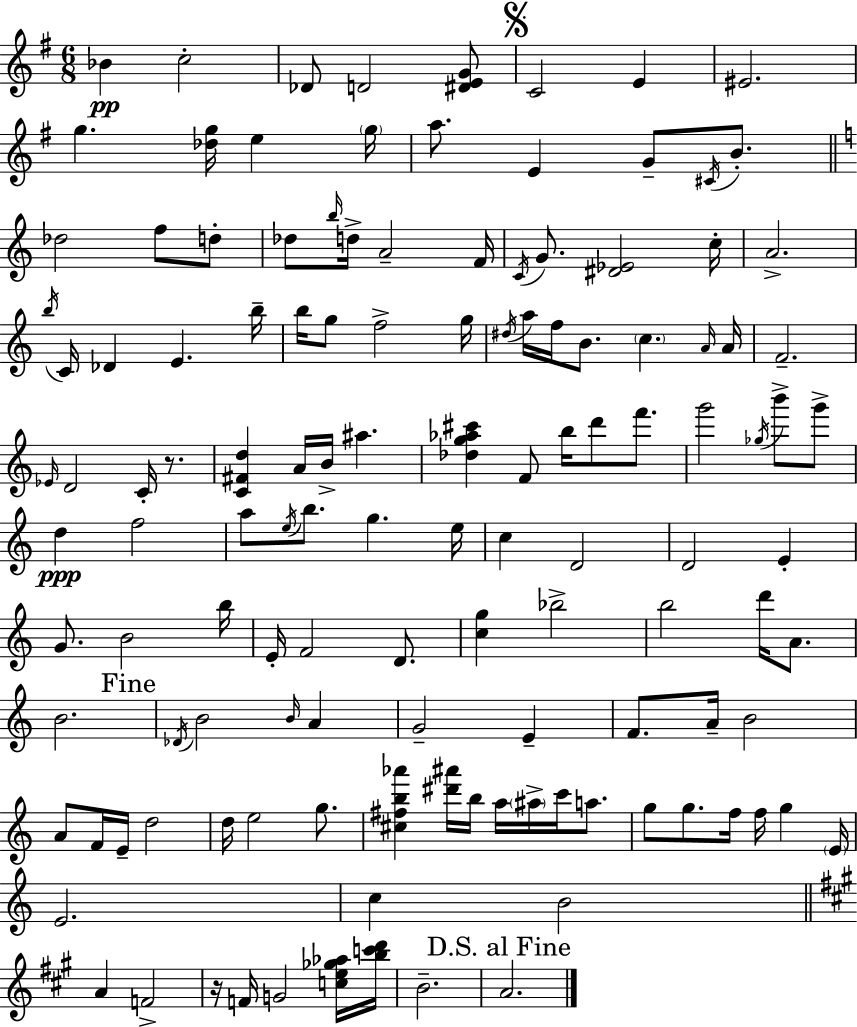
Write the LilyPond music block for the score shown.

{
  \clef treble
  \numericTimeSignature
  \time 6/8
  \key g \major
  bes'4\pp c''2-. | des'8 d'2 <dis' e' g'>8 | \mark \markup { \musicglyph "scripts.segno" } c'2 e'4 | eis'2. | \break g''4. <des'' g''>16 e''4 \parenthesize g''16 | a''8. e'4 g'8-- \acciaccatura { cis'16 } b'8.-. | \bar "||" \break \key a \minor des''2 f''8 d''8-. | des''8 \grace { b''16 } d''16-> a'2-- f'16 | \acciaccatura { c'16 } g'8. <dis' ees'>2 c''16-. | a'2.-> | \break \acciaccatura { b''16 } c'16 des'4 e'4. b''16-- | b''16 g''8 f''2-> g''16 | \acciaccatura { dis''16 } a''16 f''16 b'8. \parenthesize c''4. \grace { a'16 } a'16 | f'2.-- | \break \grace { ees'16 } d'2 c'16-. r8. | <c' fis' d''>4 a'16 b'16-> ais''4. | <des'' g'' aes'' cis'''>4 f'8 b''16 d'''8 f'''8. | g'''2 \acciaccatura { ges''16 } b'''8-> g'''8-> | \break d''4\ppp f''2 | a''8 \acciaccatura { e''16 } b''8. g''4. e''16 | c''4 d'2 | d'2 e'4-. | \break g'8. b'2 b''16 | e'16-. f'2 d'8. | <c'' g''>4 bes''2-> | b''2 d'''16 a'8. | \break b'2. | \once \override Score.RehearsalMark.break-visibility = #begin-of-line-invisible \once \override Score.RehearsalMark.self-alignment-X = #RIGHT \mark "Fine" \acciaccatura { des'16 } b'2 \grace { b'16 } a'4 | g'2-- e'4-- | f'8. a'16-- b'2 | \break a'8 f'16 e'16-- d''2 | d''16 e''2 g''8. | <cis'' fis'' b'' aes'''>4 <dis''' ais'''>16 b''16 a''16 \parenthesize ais''16-> c'''16 a''8. | g''8 g''8. f''16 f''16 g''4 \parenthesize e'16 | \break e'2. | c''4 b'2 | \bar "||" \break \key a \major a'4 f'2-> | r16 f'16 g'2 <c'' e'' ges'' aes''>16 <b'' c''' d'''>16 | b'2.-- | a'2. | \break \once \override Score.RehearsalMark.break-visibility = #begin-of-line-invisible \once \override Score.RehearsalMark.self-alignment-X = #RIGHT \mark "D.S. al Fine" \bar "|."
}